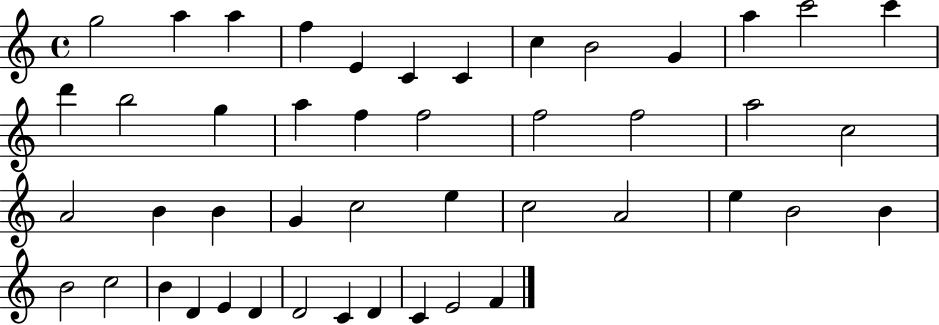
G5/h A5/q A5/q F5/q E4/q C4/q C4/q C5/q B4/h G4/q A5/q C6/h C6/q D6/q B5/h G5/q A5/q F5/q F5/h F5/h F5/h A5/h C5/h A4/h B4/q B4/q G4/q C5/h E5/q C5/h A4/h E5/q B4/h B4/q B4/h C5/h B4/q D4/q E4/q D4/q D4/h C4/q D4/q C4/q E4/h F4/q